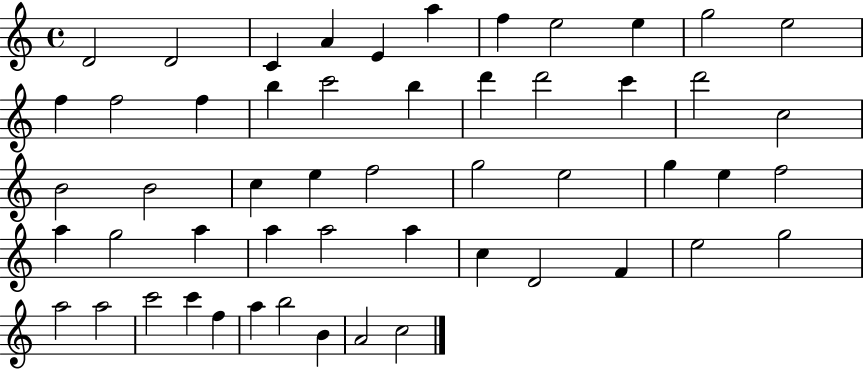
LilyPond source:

{
  \clef treble
  \time 4/4
  \defaultTimeSignature
  \key c \major
  d'2 d'2 | c'4 a'4 e'4 a''4 | f''4 e''2 e''4 | g''2 e''2 | \break f''4 f''2 f''4 | b''4 c'''2 b''4 | d'''4 d'''2 c'''4 | d'''2 c''2 | \break b'2 b'2 | c''4 e''4 f''2 | g''2 e''2 | g''4 e''4 f''2 | \break a''4 g''2 a''4 | a''4 a''2 a''4 | c''4 d'2 f'4 | e''2 g''2 | \break a''2 a''2 | c'''2 c'''4 f''4 | a''4 b''2 b'4 | a'2 c''2 | \break \bar "|."
}